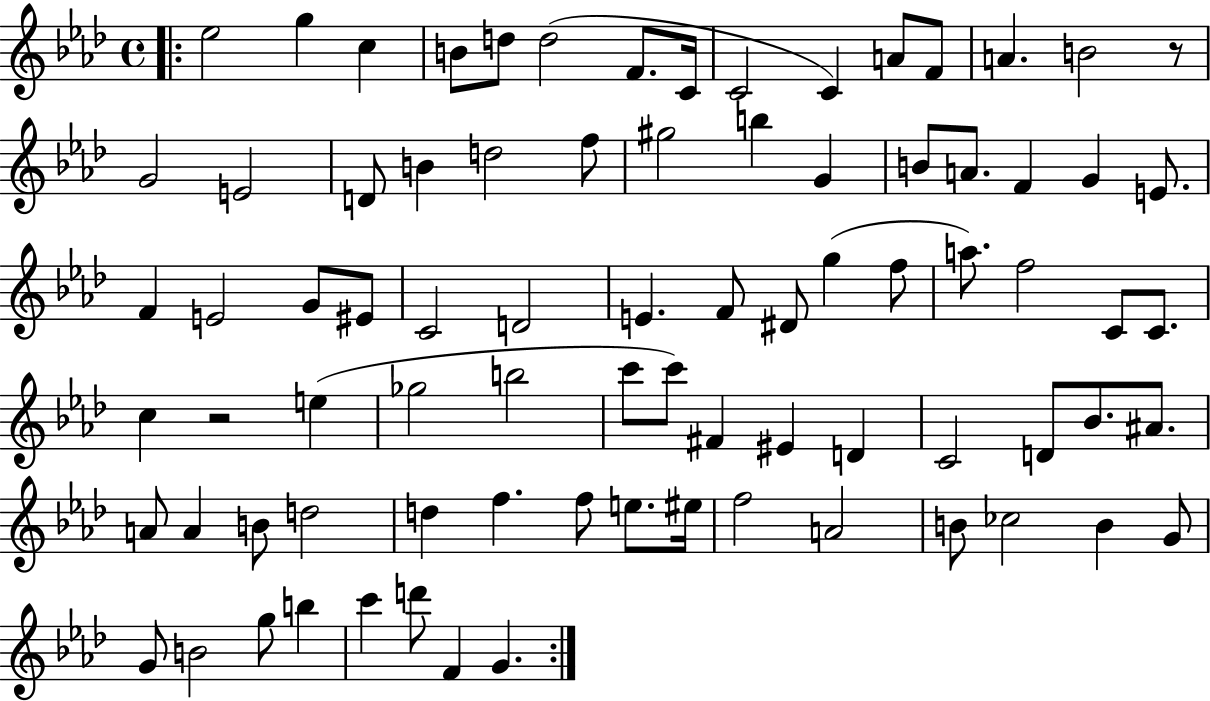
Eb5/h G5/q C5/q B4/e D5/e D5/h F4/e. C4/s C4/h C4/q A4/e F4/e A4/q. B4/h R/e G4/h E4/h D4/e B4/q D5/h F5/e G#5/h B5/q G4/q B4/e A4/e. F4/q G4/q E4/e. F4/q E4/h G4/e E#4/e C4/h D4/h E4/q. F4/e D#4/e G5/q F5/e A5/e. F5/h C4/e C4/e. C5/q R/h E5/q Gb5/h B5/h C6/e C6/e F#4/q E#4/q D4/q C4/h D4/e Bb4/e. A#4/e. A4/e A4/q B4/e D5/h D5/q F5/q. F5/e E5/e. E#5/s F5/h A4/h B4/e Cb5/h B4/q G4/e G4/e B4/h G5/e B5/q C6/q D6/e F4/q G4/q.